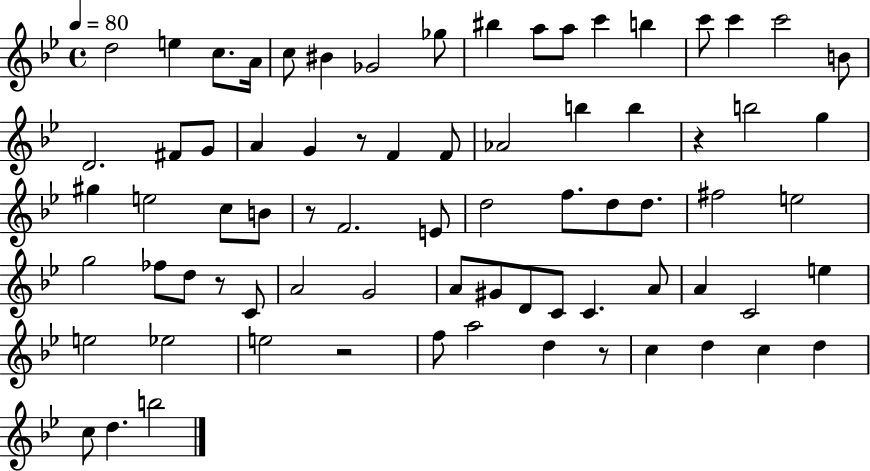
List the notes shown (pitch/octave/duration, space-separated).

D5/h E5/q C5/e. A4/s C5/e B#4/q Gb4/h Gb5/e B#5/q A5/e A5/e C6/q B5/q C6/e C6/q C6/h B4/e D4/h. F#4/e G4/e A4/q G4/q R/e F4/q F4/e Ab4/h B5/q B5/q R/q B5/h G5/q G#5/q E5/h C5/e B4/e R/e F4/h. E4/e D5/h F5/e. D5/e D5/e. F#5/h E5/h G5/h Fb5/e D5/e R/e C4/e A4/h G4/h A4/e G#4/e D4/e C4/e C4/q. A4/e A4/q C4/h E5/q E5/h Eb5/h E5/h R/h F5/e A5/h D5/q R/e C5/q D5/q C5/q D5/q C5/e D5/q. B5/h